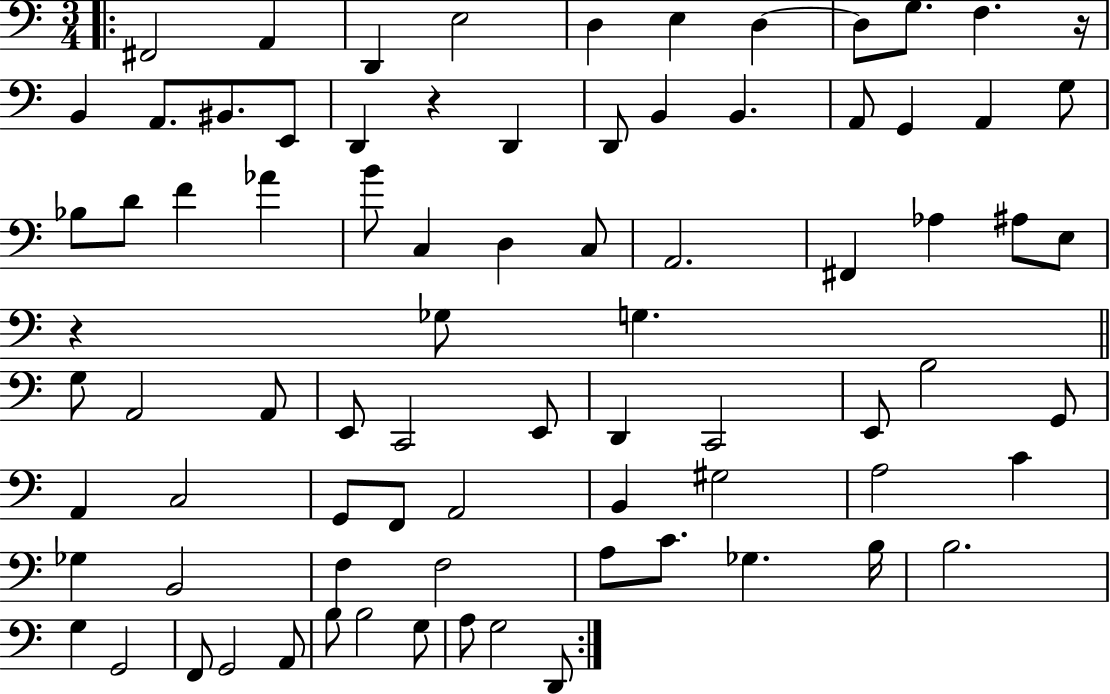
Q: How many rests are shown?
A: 3